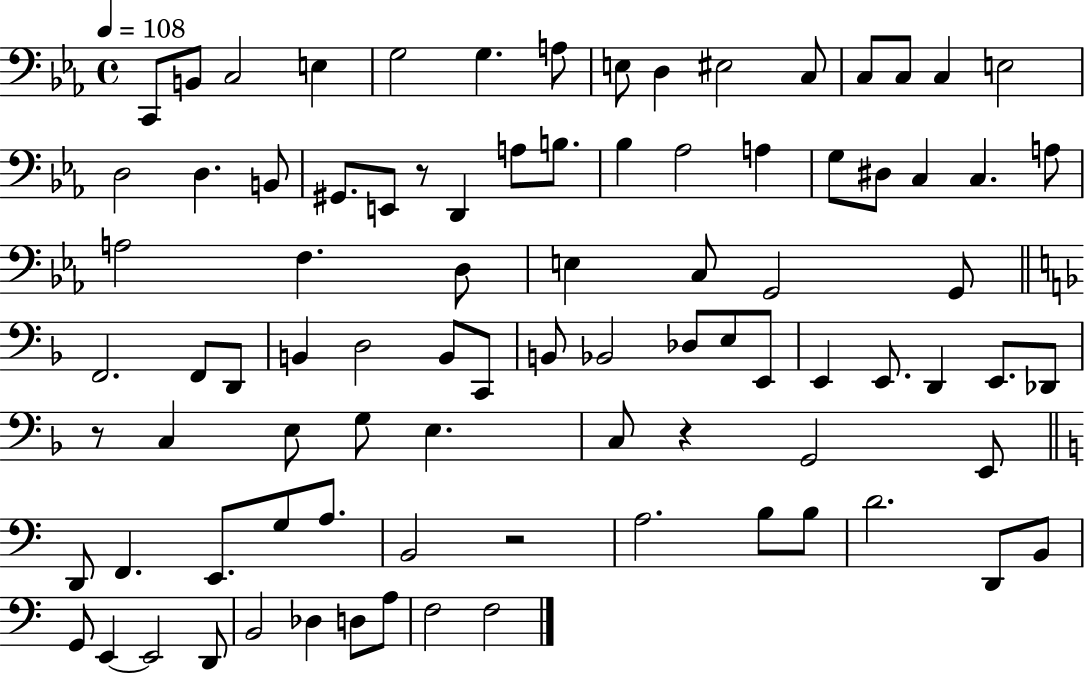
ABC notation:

X:1
T:
M:C
L:1/8
Q:1/4=108
K:Eb clef=bass
C,, =B,, C,4 =E,2 | G,4 G,3 =A, | =E, D,2 ^E,4 C, | C, C, C,2 =E,4 |
D,4 D,3 =B,, | ^G,,3/2 =E,, z D,,2 =A, =B,3/2 | B,2 A,4 =A,2 | G, ^D, C,2 C,3 =A, |
=A,4 F,3 D, | =E,2 C, G,,4 G,, ||
K:F clef=bass
F,,6 F,, D,, | =B,,2 D,4 =B,, C,, | =B,, _B,,4 _D, E, E,, | E,,2 E,,3/2 D,,2 E,,3/2 _D,, |
z C,2 E, G, E,3 | C, z2 G,,4 E,, ||
K:Am clef=bass
D,, F,,3 E,,3/2 G, A,3/2 | B,,4 z4 | A,6 B, B, | D6 D,, B,, |
G,, E,,2- E,,4 D,, | B,,4 _D,2 =D, A, | F,4 F,4 |]